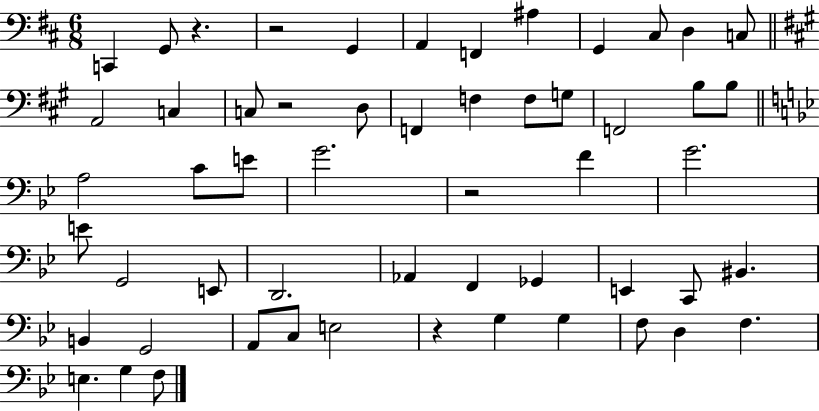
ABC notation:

X:1
T:
M:6/8
L:1/8
K:D clef=bass
=C,,2 G,, z3 | z4 G,,2 | A,,2 =F,,2 ^A,2 | G,,2 C, D,2 =C, ||
K:A clef=bass
A,,4 =C,2 | =C, z4 D, | =F,,2 =F,2 =F, =G, | =F,,4 B, B, ||
K:Gm clef=bass
A,4 C =E | G6 | z4 F2 | G6 |
=E G,,4 =E,, | D,,6 | _A,,2 F,,2 _G,,2 | =E,,2 C,, ^B,,3 |
=B,,2 G,,4 | A,, C, =E,4 | z2 G,2 G,2 | F, D,2 F,3 |
=E,3 G,2 F, |]